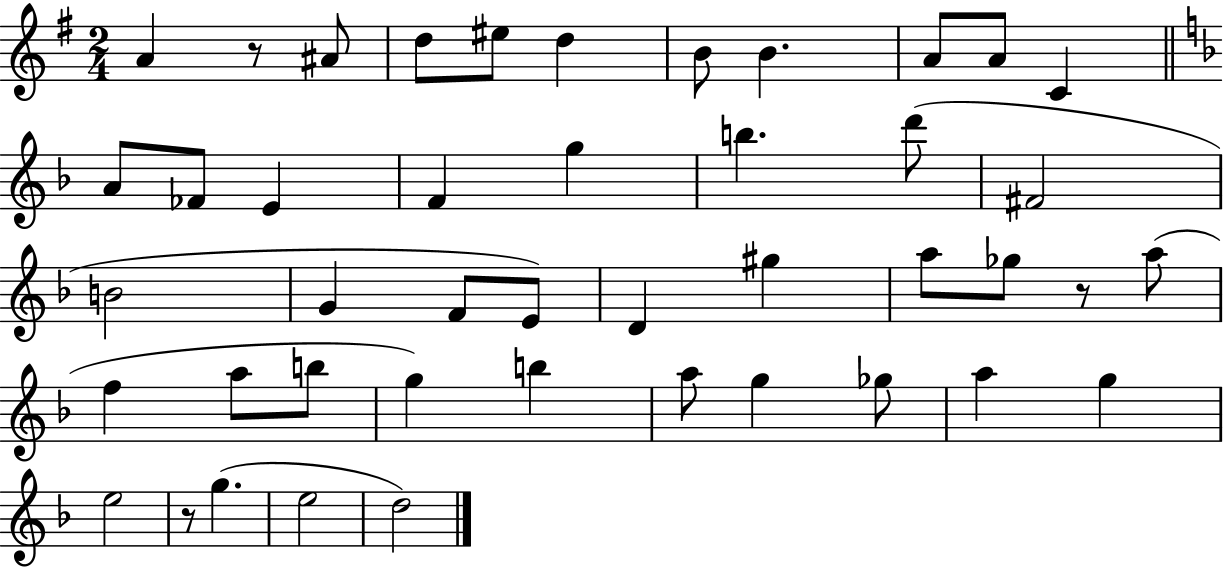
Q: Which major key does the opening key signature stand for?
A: G major